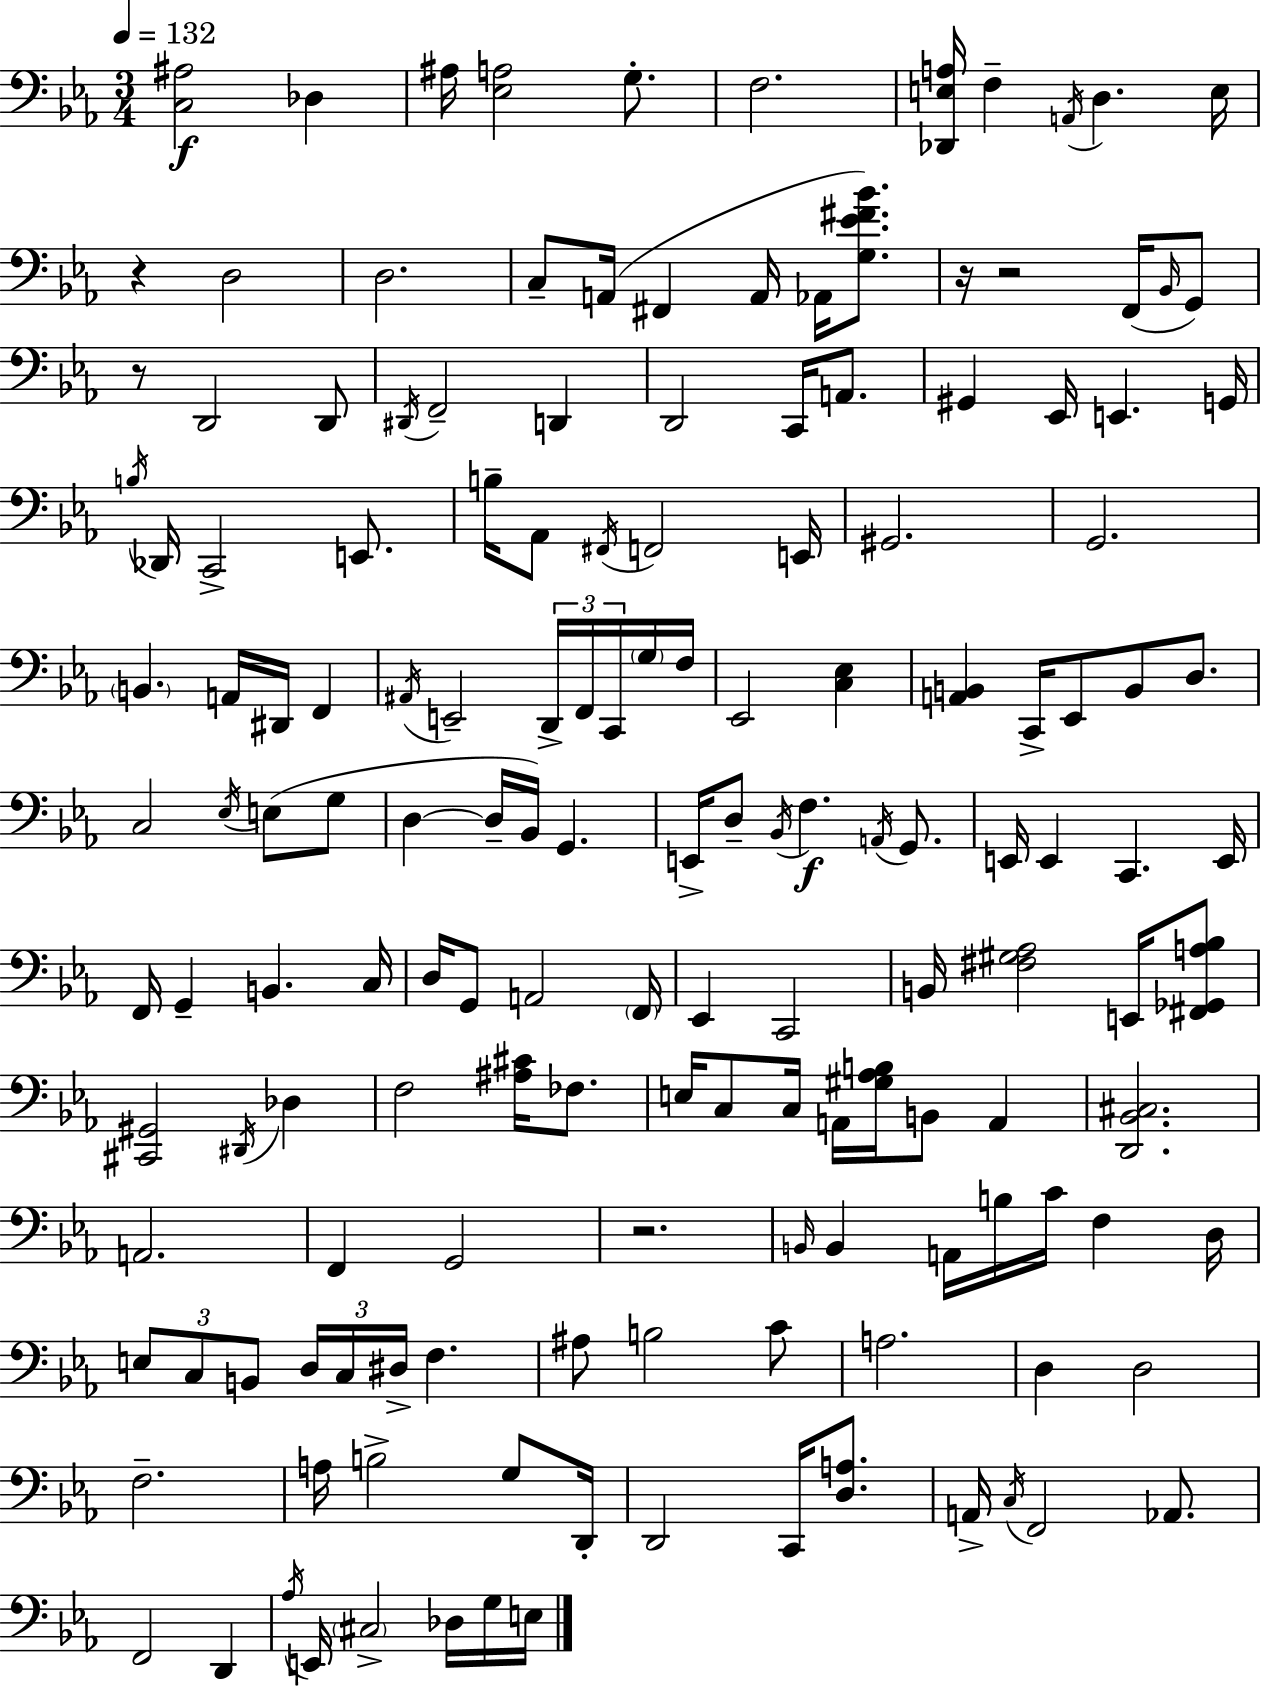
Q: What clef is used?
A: bass